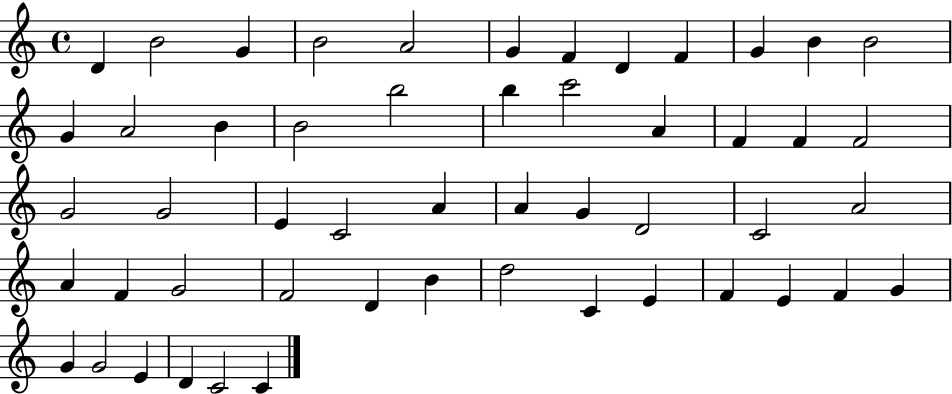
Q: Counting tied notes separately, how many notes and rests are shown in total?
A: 52